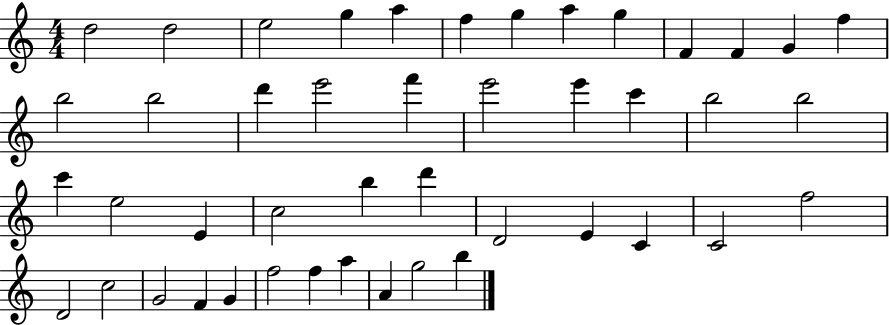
D5/h D5/h E5/h G5/q A5/q F5/q G5/q A5/q G5/q F4/q F4/q G4/q F5/q B5/h B5/h D6/q E6/h F6/q E6/h E6/q C6/q B5/h B5/h C6/q E5/h E4/q C5/h B5/q D6/q D4/h E4/q C4/q C4/h F5/h D4/h C5/h G4/h F4/q G4/q F5/h F5/q A5/q A4/q G5/h B5/q